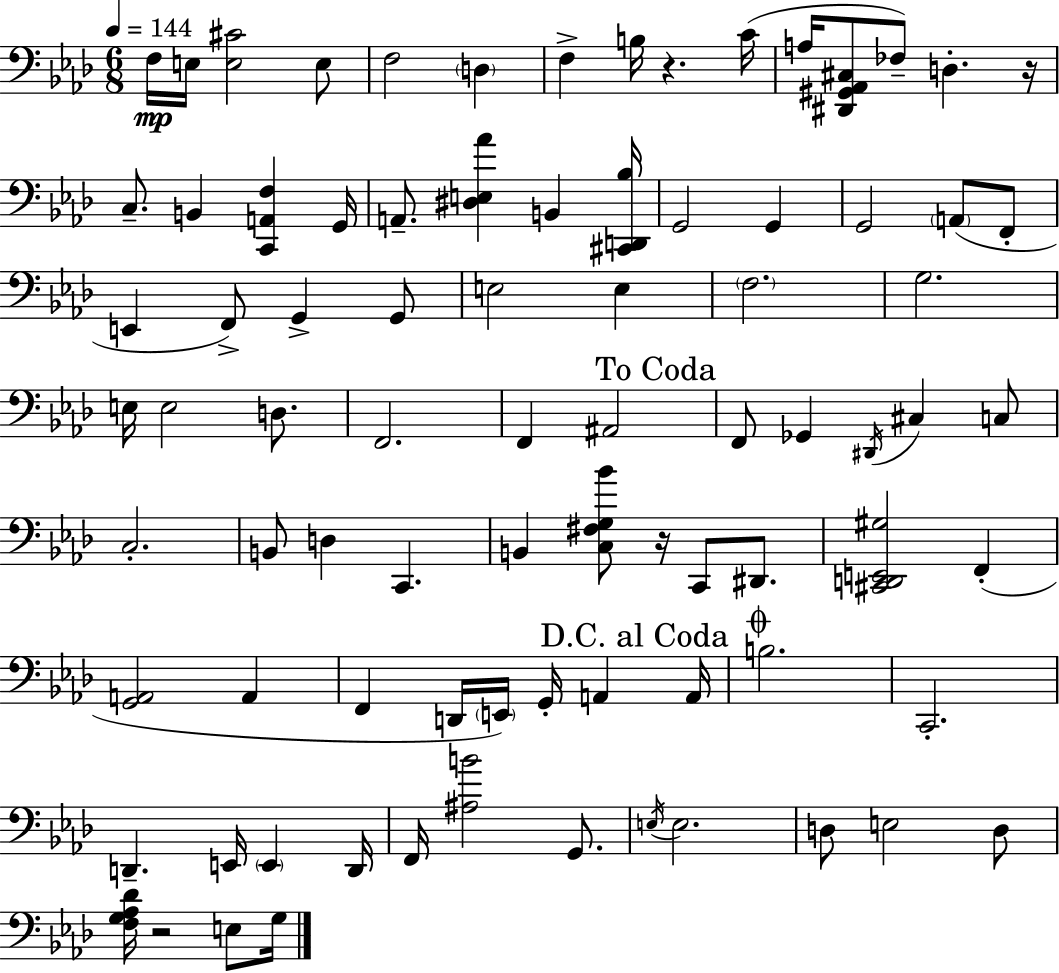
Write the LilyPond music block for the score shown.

{
  \clef bass
  \numericTimeSignature
  \time 6/8
  \key aes \major
  \tempo 4 = 144
  f16\mp e16 <e cis'>2 e8 | f2 \parenthesize d4 | f4-> b16 r4. c'16( | a16 <dis, gis, aes, cis>8 fes8--) d4.-. r16 | \break c8.-- b,4 <c, a, f>4 g,16 | a,8.-- <dis e aes'>4 b,4 <cis, d, bes>16 | g,2 g,4 | g,2 \parenthesize a,8( f,8-. | \break e,4 f,8->) g,4-> g,8 | e2 e4 | \parenthesize f2. | g2. | \break e16 e2 d8. | f,2. | f,4 ais,2 | \once \override Score.RehearsalMark.break-visibility = #begin-of-line-invisible \once \override Score.RehearsalMark.self-alignment-X = #RIGHT \mark "To Coda" f,8 ges,4 \acciaccatura { dis,16 } cis4 c8 | \break c2.-. | b,8 d4 c,4. | b,4 <c fis g bes'>8 r16 c,8 dis,8. | <cis, d, e, gis>2 f,4-.( | \break <g, a,>2 a,4 | f,4 d,16 \parenthesize e,16) g,16-. a,4 a,16 | \once \override Score.RehearsalMark.break-visibility = #begin-of-line-invisible \once \override Score.RehearsalMark.self-alignment-X = #RIGHT \mark "D.C. al Coda" <>^\markup { \musicglyph "scripts.coda" } b2. | c,2.-. | \break d,4.-- e,16 \parenthesize e,4 d,16 | f,16 <ais b'>2 g,8. | \acciaccatura { e16 } e2. | d8 e2 d8 | \break <f g aes des'>16 r2 e8 g16 | \bar "|."
}